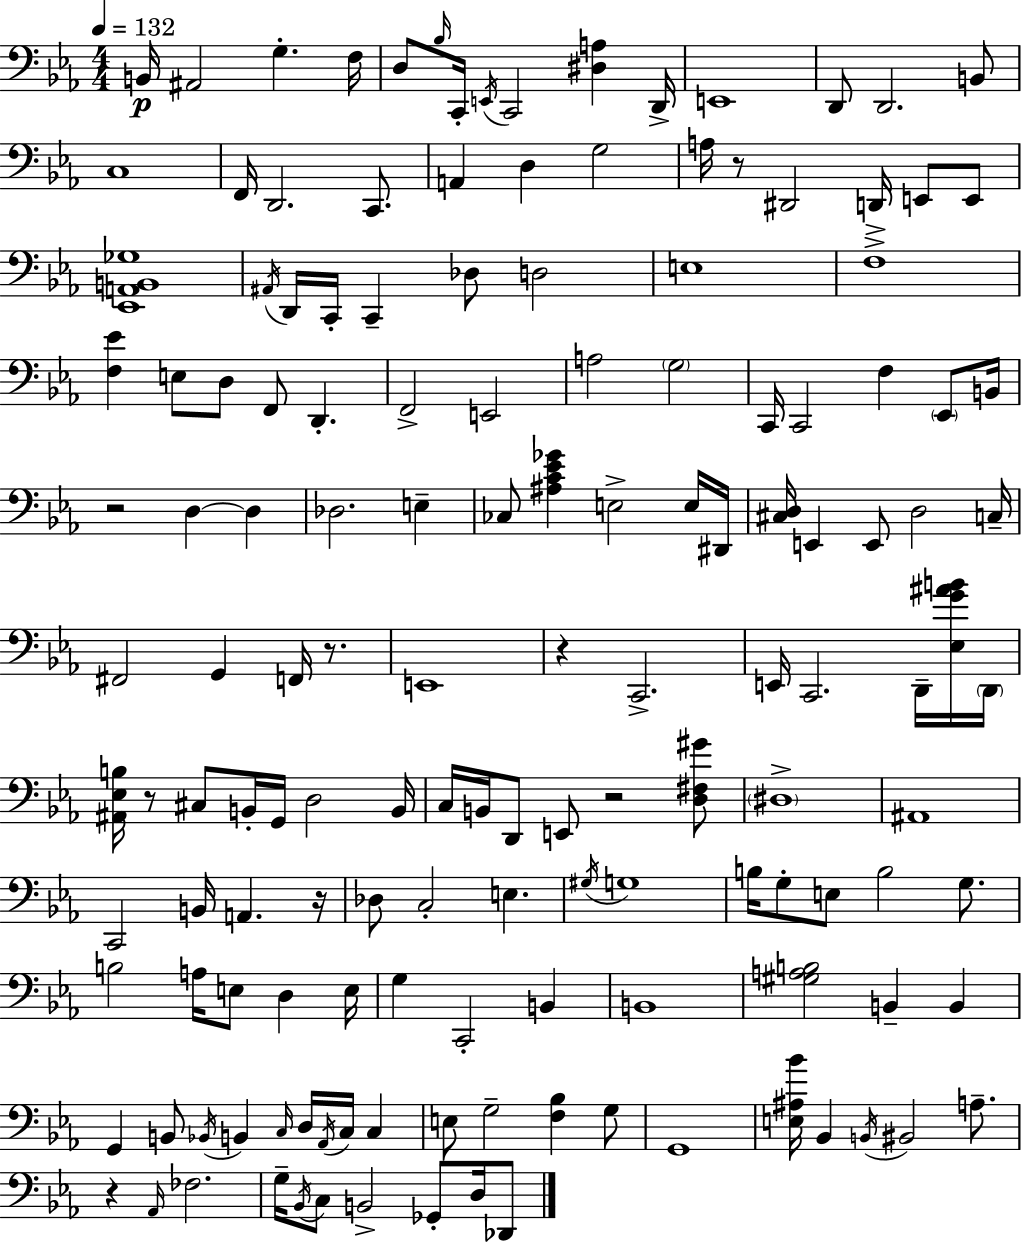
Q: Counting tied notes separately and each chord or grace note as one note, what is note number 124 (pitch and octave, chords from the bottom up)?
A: [F3,Bb3]